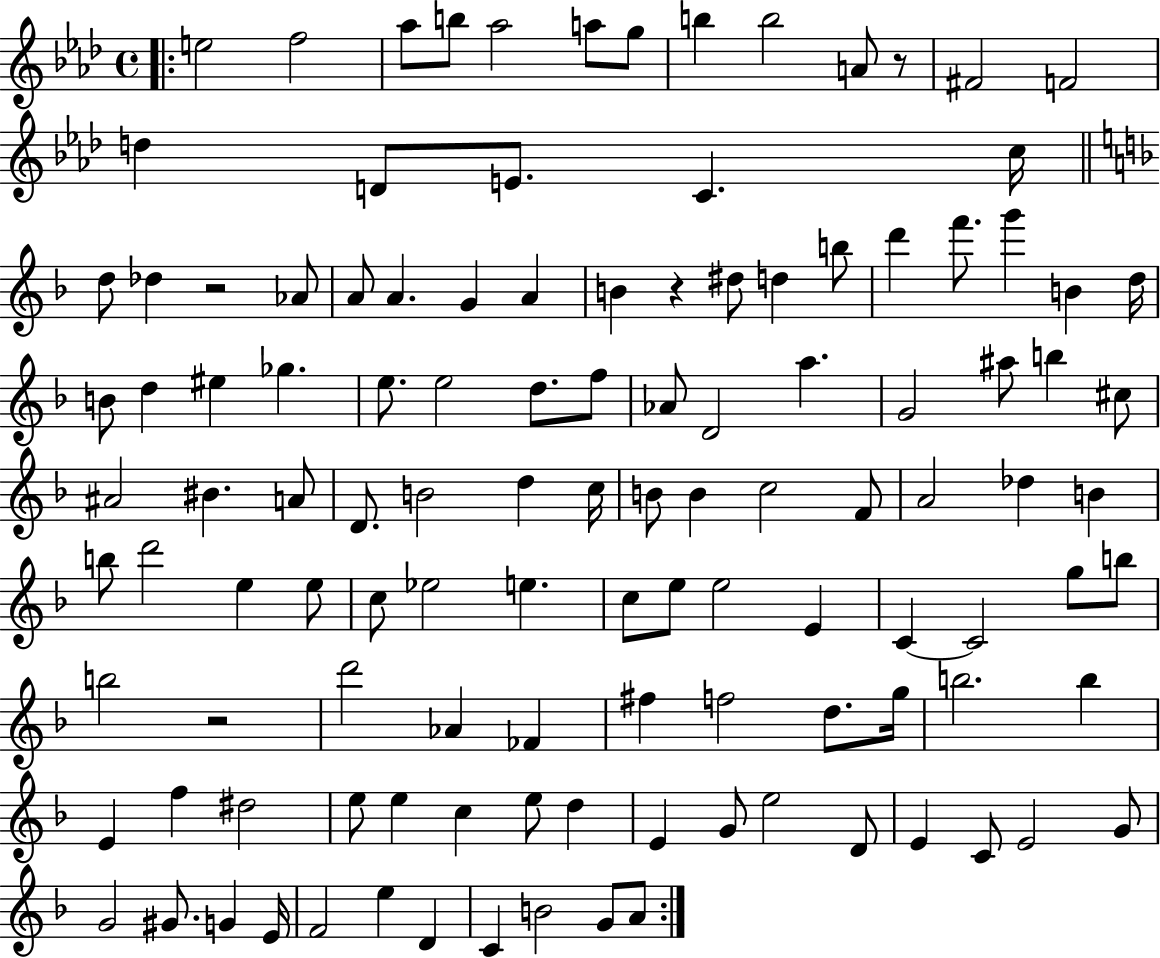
E5/h F5/h Ab5/e B5/e Ab5/h A5/e G5/e B5/q B5/h A4/e R/e F#4/h F4/h D5/q D4/e E4/e. C4/q. C5/s D5/e Db5/q R/h Ab4/e A4/e A4/q. G4/q A4/q B4/q R/q D#5/e D5/q B5/e D6/q F6/e. G6/q B4/q D5/s B4/e D5/q E#5/q Gb5/q. E5/e. E5/h D5/e. F5/e Ab4/e D4/h A5/q. G4/h A#5/e B5/q C#5/e A#4/h B#4/q. A4/e D4/e. B4/h D5/q C5/s B4/e B4/q C5/h F4/e A4/h Db5/q B4/q B5/e D6/h E5/q E5/e C5/e Eb5/h E5/q. C5/e E5/e E5/h E4/q C4/q C4/h G5/e B5/e B5/h R/h D6/h Ab4/q Fb4/q F#5/q F5/h D5/e. G5/s B5/h. B5/q E4/q F5/q D#5/h E5/e E5/q C5/q E5/e D5/q E4/q G4/e E5/h D4/e E4/q C4/e E4/h G4/e G4/h G#4/e. G4/q E4/s F4/h E5/q D4/q C4/q B4/h G4/e A4/e